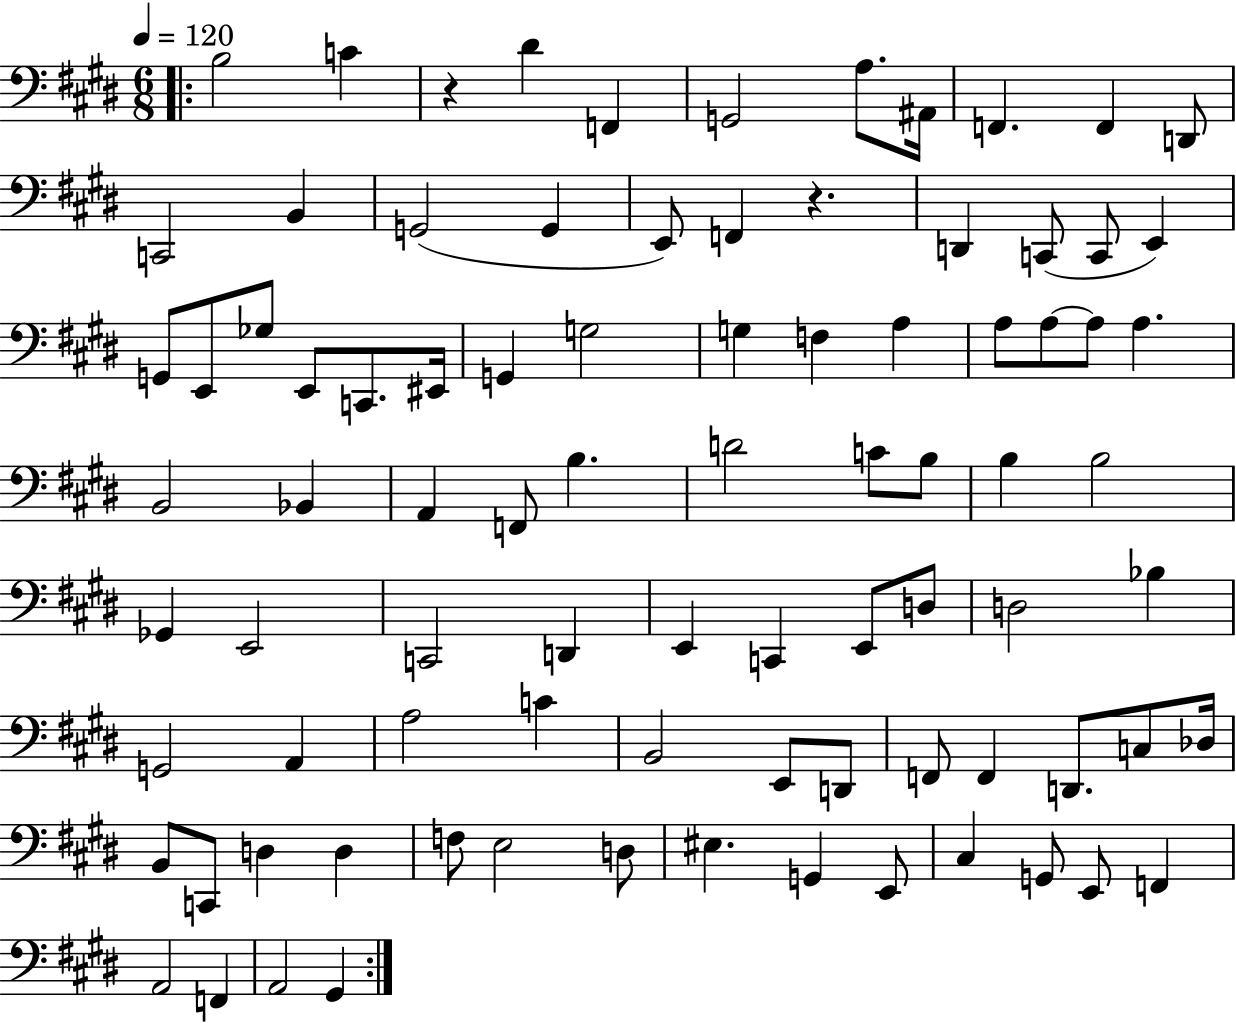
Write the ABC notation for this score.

X:1
T:
M:6/8
L:1/8
Q:1/4=120
K:E clef=bass
|: B,4 =C2 | z2 D2 =F,,2 | =G,,4 A,3/2 ^A,,/2 | =F,,3 =F,,2 =D,, |
=C,,4 B,,2 | (=G,,4 =G,,2 | E,,) =F,,2 z3 | =D,,2 (=C,, =C,, E,,2) |
=G,, E,, _G, E,, =C,,3/2 ^E,,/2 | =G,,2 =G,4 | =G,2 =F,2 A,2 | A, A,- A, A,3 |
B,,4 _B,,2 | A,,2 =F,, B,3 | =D4 =C B, | B,2 B,4 |
_G,,2 E,,4 | =C,,4 =D,,2 | E,,2 =C,,2 E,, =D, | =D,4 _B,2 |
=G,,4 A,,2 | A,4 =C2 | B,,4 E,, =D,, | =F,, =F,,2 =D,,3/2 =C, _D,/2 |
B,, =C,, =D,2 =D,2 | =F, E,4 =D, | ^E,3 =G,,2 =E,, | C,2 =G,, E,, =F,,2 |
A,,4 =F,,2 | A,,4 G,,2 :|